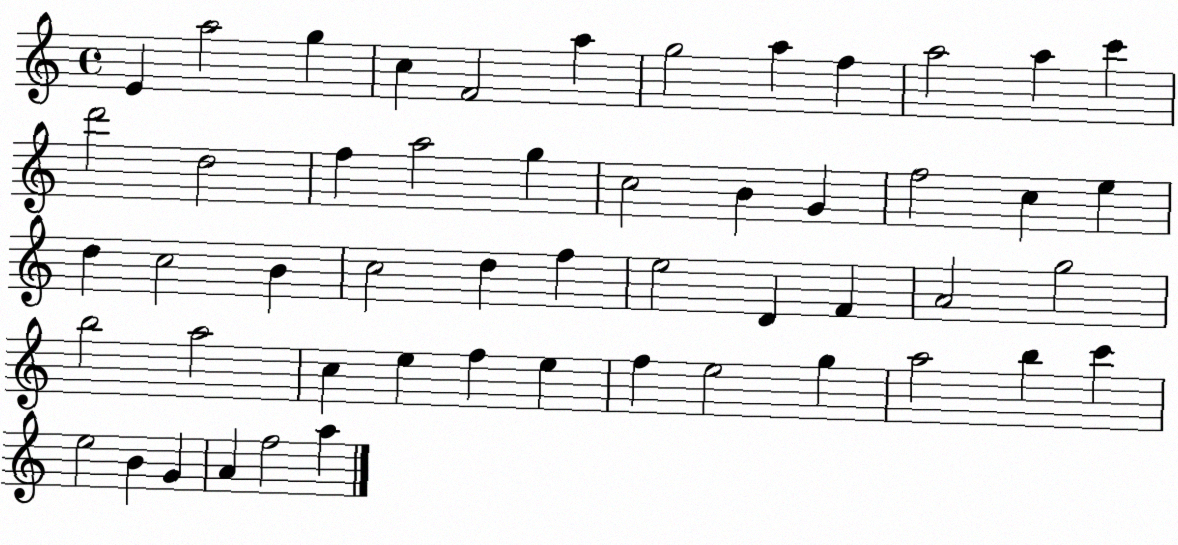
X:1
T:
M:C
L:1/8
K:C
E2 a4 g2 | c2 F4 a2 | g4 a2 f2 | a4 a2 c'2 |
d'4 d4 | f2 a4 g2 | c4 B2 G2 | f4 c2 e2 |
d2 c4 B2 | c4 d2 f2 | e4 D2 F2 | A4 g4 |
b4 a4 | c2 e2 f2 e2 | f2 e4 g2 | a4 b2 c'2 |
e4 B2 G2 | A2 f4 a2 |]